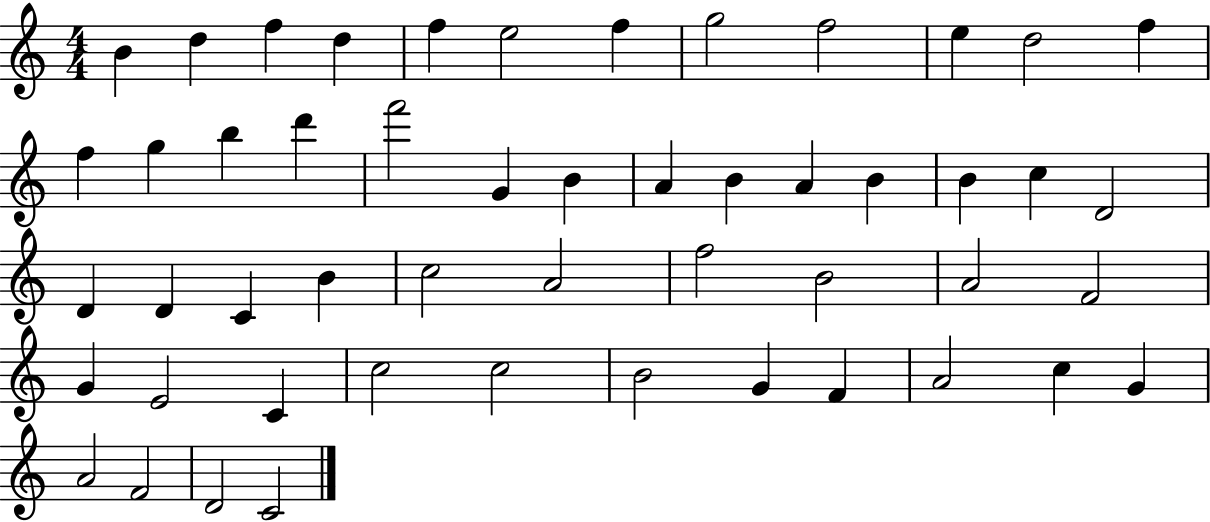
{
  \clef treble
  \numericTimeSignature
  \time 4/4
  \key c \major
  b'4 d''4 f''4 d''4 | f''4 e''2 f''4 | g''2 f''2 | e''4 d''2 f''4 | \break f''4 g''4 b''4 d'''4 | f'''2 g'4 b'4 | a'4 b'4 a'4 b'4 | b'4 c''4 d'2 | \break d'4 d'4 c'4 b'4 | c''2 a'2 | f''2 b'2 | a'2 f'2 | \break g'4 e'2 c'4 | c''2 c''2 | b'2 g'4 f'4 | a'2 c''4 g'4 | \break a'2 f'2 | d'2 c'2 | \bar "|."
}